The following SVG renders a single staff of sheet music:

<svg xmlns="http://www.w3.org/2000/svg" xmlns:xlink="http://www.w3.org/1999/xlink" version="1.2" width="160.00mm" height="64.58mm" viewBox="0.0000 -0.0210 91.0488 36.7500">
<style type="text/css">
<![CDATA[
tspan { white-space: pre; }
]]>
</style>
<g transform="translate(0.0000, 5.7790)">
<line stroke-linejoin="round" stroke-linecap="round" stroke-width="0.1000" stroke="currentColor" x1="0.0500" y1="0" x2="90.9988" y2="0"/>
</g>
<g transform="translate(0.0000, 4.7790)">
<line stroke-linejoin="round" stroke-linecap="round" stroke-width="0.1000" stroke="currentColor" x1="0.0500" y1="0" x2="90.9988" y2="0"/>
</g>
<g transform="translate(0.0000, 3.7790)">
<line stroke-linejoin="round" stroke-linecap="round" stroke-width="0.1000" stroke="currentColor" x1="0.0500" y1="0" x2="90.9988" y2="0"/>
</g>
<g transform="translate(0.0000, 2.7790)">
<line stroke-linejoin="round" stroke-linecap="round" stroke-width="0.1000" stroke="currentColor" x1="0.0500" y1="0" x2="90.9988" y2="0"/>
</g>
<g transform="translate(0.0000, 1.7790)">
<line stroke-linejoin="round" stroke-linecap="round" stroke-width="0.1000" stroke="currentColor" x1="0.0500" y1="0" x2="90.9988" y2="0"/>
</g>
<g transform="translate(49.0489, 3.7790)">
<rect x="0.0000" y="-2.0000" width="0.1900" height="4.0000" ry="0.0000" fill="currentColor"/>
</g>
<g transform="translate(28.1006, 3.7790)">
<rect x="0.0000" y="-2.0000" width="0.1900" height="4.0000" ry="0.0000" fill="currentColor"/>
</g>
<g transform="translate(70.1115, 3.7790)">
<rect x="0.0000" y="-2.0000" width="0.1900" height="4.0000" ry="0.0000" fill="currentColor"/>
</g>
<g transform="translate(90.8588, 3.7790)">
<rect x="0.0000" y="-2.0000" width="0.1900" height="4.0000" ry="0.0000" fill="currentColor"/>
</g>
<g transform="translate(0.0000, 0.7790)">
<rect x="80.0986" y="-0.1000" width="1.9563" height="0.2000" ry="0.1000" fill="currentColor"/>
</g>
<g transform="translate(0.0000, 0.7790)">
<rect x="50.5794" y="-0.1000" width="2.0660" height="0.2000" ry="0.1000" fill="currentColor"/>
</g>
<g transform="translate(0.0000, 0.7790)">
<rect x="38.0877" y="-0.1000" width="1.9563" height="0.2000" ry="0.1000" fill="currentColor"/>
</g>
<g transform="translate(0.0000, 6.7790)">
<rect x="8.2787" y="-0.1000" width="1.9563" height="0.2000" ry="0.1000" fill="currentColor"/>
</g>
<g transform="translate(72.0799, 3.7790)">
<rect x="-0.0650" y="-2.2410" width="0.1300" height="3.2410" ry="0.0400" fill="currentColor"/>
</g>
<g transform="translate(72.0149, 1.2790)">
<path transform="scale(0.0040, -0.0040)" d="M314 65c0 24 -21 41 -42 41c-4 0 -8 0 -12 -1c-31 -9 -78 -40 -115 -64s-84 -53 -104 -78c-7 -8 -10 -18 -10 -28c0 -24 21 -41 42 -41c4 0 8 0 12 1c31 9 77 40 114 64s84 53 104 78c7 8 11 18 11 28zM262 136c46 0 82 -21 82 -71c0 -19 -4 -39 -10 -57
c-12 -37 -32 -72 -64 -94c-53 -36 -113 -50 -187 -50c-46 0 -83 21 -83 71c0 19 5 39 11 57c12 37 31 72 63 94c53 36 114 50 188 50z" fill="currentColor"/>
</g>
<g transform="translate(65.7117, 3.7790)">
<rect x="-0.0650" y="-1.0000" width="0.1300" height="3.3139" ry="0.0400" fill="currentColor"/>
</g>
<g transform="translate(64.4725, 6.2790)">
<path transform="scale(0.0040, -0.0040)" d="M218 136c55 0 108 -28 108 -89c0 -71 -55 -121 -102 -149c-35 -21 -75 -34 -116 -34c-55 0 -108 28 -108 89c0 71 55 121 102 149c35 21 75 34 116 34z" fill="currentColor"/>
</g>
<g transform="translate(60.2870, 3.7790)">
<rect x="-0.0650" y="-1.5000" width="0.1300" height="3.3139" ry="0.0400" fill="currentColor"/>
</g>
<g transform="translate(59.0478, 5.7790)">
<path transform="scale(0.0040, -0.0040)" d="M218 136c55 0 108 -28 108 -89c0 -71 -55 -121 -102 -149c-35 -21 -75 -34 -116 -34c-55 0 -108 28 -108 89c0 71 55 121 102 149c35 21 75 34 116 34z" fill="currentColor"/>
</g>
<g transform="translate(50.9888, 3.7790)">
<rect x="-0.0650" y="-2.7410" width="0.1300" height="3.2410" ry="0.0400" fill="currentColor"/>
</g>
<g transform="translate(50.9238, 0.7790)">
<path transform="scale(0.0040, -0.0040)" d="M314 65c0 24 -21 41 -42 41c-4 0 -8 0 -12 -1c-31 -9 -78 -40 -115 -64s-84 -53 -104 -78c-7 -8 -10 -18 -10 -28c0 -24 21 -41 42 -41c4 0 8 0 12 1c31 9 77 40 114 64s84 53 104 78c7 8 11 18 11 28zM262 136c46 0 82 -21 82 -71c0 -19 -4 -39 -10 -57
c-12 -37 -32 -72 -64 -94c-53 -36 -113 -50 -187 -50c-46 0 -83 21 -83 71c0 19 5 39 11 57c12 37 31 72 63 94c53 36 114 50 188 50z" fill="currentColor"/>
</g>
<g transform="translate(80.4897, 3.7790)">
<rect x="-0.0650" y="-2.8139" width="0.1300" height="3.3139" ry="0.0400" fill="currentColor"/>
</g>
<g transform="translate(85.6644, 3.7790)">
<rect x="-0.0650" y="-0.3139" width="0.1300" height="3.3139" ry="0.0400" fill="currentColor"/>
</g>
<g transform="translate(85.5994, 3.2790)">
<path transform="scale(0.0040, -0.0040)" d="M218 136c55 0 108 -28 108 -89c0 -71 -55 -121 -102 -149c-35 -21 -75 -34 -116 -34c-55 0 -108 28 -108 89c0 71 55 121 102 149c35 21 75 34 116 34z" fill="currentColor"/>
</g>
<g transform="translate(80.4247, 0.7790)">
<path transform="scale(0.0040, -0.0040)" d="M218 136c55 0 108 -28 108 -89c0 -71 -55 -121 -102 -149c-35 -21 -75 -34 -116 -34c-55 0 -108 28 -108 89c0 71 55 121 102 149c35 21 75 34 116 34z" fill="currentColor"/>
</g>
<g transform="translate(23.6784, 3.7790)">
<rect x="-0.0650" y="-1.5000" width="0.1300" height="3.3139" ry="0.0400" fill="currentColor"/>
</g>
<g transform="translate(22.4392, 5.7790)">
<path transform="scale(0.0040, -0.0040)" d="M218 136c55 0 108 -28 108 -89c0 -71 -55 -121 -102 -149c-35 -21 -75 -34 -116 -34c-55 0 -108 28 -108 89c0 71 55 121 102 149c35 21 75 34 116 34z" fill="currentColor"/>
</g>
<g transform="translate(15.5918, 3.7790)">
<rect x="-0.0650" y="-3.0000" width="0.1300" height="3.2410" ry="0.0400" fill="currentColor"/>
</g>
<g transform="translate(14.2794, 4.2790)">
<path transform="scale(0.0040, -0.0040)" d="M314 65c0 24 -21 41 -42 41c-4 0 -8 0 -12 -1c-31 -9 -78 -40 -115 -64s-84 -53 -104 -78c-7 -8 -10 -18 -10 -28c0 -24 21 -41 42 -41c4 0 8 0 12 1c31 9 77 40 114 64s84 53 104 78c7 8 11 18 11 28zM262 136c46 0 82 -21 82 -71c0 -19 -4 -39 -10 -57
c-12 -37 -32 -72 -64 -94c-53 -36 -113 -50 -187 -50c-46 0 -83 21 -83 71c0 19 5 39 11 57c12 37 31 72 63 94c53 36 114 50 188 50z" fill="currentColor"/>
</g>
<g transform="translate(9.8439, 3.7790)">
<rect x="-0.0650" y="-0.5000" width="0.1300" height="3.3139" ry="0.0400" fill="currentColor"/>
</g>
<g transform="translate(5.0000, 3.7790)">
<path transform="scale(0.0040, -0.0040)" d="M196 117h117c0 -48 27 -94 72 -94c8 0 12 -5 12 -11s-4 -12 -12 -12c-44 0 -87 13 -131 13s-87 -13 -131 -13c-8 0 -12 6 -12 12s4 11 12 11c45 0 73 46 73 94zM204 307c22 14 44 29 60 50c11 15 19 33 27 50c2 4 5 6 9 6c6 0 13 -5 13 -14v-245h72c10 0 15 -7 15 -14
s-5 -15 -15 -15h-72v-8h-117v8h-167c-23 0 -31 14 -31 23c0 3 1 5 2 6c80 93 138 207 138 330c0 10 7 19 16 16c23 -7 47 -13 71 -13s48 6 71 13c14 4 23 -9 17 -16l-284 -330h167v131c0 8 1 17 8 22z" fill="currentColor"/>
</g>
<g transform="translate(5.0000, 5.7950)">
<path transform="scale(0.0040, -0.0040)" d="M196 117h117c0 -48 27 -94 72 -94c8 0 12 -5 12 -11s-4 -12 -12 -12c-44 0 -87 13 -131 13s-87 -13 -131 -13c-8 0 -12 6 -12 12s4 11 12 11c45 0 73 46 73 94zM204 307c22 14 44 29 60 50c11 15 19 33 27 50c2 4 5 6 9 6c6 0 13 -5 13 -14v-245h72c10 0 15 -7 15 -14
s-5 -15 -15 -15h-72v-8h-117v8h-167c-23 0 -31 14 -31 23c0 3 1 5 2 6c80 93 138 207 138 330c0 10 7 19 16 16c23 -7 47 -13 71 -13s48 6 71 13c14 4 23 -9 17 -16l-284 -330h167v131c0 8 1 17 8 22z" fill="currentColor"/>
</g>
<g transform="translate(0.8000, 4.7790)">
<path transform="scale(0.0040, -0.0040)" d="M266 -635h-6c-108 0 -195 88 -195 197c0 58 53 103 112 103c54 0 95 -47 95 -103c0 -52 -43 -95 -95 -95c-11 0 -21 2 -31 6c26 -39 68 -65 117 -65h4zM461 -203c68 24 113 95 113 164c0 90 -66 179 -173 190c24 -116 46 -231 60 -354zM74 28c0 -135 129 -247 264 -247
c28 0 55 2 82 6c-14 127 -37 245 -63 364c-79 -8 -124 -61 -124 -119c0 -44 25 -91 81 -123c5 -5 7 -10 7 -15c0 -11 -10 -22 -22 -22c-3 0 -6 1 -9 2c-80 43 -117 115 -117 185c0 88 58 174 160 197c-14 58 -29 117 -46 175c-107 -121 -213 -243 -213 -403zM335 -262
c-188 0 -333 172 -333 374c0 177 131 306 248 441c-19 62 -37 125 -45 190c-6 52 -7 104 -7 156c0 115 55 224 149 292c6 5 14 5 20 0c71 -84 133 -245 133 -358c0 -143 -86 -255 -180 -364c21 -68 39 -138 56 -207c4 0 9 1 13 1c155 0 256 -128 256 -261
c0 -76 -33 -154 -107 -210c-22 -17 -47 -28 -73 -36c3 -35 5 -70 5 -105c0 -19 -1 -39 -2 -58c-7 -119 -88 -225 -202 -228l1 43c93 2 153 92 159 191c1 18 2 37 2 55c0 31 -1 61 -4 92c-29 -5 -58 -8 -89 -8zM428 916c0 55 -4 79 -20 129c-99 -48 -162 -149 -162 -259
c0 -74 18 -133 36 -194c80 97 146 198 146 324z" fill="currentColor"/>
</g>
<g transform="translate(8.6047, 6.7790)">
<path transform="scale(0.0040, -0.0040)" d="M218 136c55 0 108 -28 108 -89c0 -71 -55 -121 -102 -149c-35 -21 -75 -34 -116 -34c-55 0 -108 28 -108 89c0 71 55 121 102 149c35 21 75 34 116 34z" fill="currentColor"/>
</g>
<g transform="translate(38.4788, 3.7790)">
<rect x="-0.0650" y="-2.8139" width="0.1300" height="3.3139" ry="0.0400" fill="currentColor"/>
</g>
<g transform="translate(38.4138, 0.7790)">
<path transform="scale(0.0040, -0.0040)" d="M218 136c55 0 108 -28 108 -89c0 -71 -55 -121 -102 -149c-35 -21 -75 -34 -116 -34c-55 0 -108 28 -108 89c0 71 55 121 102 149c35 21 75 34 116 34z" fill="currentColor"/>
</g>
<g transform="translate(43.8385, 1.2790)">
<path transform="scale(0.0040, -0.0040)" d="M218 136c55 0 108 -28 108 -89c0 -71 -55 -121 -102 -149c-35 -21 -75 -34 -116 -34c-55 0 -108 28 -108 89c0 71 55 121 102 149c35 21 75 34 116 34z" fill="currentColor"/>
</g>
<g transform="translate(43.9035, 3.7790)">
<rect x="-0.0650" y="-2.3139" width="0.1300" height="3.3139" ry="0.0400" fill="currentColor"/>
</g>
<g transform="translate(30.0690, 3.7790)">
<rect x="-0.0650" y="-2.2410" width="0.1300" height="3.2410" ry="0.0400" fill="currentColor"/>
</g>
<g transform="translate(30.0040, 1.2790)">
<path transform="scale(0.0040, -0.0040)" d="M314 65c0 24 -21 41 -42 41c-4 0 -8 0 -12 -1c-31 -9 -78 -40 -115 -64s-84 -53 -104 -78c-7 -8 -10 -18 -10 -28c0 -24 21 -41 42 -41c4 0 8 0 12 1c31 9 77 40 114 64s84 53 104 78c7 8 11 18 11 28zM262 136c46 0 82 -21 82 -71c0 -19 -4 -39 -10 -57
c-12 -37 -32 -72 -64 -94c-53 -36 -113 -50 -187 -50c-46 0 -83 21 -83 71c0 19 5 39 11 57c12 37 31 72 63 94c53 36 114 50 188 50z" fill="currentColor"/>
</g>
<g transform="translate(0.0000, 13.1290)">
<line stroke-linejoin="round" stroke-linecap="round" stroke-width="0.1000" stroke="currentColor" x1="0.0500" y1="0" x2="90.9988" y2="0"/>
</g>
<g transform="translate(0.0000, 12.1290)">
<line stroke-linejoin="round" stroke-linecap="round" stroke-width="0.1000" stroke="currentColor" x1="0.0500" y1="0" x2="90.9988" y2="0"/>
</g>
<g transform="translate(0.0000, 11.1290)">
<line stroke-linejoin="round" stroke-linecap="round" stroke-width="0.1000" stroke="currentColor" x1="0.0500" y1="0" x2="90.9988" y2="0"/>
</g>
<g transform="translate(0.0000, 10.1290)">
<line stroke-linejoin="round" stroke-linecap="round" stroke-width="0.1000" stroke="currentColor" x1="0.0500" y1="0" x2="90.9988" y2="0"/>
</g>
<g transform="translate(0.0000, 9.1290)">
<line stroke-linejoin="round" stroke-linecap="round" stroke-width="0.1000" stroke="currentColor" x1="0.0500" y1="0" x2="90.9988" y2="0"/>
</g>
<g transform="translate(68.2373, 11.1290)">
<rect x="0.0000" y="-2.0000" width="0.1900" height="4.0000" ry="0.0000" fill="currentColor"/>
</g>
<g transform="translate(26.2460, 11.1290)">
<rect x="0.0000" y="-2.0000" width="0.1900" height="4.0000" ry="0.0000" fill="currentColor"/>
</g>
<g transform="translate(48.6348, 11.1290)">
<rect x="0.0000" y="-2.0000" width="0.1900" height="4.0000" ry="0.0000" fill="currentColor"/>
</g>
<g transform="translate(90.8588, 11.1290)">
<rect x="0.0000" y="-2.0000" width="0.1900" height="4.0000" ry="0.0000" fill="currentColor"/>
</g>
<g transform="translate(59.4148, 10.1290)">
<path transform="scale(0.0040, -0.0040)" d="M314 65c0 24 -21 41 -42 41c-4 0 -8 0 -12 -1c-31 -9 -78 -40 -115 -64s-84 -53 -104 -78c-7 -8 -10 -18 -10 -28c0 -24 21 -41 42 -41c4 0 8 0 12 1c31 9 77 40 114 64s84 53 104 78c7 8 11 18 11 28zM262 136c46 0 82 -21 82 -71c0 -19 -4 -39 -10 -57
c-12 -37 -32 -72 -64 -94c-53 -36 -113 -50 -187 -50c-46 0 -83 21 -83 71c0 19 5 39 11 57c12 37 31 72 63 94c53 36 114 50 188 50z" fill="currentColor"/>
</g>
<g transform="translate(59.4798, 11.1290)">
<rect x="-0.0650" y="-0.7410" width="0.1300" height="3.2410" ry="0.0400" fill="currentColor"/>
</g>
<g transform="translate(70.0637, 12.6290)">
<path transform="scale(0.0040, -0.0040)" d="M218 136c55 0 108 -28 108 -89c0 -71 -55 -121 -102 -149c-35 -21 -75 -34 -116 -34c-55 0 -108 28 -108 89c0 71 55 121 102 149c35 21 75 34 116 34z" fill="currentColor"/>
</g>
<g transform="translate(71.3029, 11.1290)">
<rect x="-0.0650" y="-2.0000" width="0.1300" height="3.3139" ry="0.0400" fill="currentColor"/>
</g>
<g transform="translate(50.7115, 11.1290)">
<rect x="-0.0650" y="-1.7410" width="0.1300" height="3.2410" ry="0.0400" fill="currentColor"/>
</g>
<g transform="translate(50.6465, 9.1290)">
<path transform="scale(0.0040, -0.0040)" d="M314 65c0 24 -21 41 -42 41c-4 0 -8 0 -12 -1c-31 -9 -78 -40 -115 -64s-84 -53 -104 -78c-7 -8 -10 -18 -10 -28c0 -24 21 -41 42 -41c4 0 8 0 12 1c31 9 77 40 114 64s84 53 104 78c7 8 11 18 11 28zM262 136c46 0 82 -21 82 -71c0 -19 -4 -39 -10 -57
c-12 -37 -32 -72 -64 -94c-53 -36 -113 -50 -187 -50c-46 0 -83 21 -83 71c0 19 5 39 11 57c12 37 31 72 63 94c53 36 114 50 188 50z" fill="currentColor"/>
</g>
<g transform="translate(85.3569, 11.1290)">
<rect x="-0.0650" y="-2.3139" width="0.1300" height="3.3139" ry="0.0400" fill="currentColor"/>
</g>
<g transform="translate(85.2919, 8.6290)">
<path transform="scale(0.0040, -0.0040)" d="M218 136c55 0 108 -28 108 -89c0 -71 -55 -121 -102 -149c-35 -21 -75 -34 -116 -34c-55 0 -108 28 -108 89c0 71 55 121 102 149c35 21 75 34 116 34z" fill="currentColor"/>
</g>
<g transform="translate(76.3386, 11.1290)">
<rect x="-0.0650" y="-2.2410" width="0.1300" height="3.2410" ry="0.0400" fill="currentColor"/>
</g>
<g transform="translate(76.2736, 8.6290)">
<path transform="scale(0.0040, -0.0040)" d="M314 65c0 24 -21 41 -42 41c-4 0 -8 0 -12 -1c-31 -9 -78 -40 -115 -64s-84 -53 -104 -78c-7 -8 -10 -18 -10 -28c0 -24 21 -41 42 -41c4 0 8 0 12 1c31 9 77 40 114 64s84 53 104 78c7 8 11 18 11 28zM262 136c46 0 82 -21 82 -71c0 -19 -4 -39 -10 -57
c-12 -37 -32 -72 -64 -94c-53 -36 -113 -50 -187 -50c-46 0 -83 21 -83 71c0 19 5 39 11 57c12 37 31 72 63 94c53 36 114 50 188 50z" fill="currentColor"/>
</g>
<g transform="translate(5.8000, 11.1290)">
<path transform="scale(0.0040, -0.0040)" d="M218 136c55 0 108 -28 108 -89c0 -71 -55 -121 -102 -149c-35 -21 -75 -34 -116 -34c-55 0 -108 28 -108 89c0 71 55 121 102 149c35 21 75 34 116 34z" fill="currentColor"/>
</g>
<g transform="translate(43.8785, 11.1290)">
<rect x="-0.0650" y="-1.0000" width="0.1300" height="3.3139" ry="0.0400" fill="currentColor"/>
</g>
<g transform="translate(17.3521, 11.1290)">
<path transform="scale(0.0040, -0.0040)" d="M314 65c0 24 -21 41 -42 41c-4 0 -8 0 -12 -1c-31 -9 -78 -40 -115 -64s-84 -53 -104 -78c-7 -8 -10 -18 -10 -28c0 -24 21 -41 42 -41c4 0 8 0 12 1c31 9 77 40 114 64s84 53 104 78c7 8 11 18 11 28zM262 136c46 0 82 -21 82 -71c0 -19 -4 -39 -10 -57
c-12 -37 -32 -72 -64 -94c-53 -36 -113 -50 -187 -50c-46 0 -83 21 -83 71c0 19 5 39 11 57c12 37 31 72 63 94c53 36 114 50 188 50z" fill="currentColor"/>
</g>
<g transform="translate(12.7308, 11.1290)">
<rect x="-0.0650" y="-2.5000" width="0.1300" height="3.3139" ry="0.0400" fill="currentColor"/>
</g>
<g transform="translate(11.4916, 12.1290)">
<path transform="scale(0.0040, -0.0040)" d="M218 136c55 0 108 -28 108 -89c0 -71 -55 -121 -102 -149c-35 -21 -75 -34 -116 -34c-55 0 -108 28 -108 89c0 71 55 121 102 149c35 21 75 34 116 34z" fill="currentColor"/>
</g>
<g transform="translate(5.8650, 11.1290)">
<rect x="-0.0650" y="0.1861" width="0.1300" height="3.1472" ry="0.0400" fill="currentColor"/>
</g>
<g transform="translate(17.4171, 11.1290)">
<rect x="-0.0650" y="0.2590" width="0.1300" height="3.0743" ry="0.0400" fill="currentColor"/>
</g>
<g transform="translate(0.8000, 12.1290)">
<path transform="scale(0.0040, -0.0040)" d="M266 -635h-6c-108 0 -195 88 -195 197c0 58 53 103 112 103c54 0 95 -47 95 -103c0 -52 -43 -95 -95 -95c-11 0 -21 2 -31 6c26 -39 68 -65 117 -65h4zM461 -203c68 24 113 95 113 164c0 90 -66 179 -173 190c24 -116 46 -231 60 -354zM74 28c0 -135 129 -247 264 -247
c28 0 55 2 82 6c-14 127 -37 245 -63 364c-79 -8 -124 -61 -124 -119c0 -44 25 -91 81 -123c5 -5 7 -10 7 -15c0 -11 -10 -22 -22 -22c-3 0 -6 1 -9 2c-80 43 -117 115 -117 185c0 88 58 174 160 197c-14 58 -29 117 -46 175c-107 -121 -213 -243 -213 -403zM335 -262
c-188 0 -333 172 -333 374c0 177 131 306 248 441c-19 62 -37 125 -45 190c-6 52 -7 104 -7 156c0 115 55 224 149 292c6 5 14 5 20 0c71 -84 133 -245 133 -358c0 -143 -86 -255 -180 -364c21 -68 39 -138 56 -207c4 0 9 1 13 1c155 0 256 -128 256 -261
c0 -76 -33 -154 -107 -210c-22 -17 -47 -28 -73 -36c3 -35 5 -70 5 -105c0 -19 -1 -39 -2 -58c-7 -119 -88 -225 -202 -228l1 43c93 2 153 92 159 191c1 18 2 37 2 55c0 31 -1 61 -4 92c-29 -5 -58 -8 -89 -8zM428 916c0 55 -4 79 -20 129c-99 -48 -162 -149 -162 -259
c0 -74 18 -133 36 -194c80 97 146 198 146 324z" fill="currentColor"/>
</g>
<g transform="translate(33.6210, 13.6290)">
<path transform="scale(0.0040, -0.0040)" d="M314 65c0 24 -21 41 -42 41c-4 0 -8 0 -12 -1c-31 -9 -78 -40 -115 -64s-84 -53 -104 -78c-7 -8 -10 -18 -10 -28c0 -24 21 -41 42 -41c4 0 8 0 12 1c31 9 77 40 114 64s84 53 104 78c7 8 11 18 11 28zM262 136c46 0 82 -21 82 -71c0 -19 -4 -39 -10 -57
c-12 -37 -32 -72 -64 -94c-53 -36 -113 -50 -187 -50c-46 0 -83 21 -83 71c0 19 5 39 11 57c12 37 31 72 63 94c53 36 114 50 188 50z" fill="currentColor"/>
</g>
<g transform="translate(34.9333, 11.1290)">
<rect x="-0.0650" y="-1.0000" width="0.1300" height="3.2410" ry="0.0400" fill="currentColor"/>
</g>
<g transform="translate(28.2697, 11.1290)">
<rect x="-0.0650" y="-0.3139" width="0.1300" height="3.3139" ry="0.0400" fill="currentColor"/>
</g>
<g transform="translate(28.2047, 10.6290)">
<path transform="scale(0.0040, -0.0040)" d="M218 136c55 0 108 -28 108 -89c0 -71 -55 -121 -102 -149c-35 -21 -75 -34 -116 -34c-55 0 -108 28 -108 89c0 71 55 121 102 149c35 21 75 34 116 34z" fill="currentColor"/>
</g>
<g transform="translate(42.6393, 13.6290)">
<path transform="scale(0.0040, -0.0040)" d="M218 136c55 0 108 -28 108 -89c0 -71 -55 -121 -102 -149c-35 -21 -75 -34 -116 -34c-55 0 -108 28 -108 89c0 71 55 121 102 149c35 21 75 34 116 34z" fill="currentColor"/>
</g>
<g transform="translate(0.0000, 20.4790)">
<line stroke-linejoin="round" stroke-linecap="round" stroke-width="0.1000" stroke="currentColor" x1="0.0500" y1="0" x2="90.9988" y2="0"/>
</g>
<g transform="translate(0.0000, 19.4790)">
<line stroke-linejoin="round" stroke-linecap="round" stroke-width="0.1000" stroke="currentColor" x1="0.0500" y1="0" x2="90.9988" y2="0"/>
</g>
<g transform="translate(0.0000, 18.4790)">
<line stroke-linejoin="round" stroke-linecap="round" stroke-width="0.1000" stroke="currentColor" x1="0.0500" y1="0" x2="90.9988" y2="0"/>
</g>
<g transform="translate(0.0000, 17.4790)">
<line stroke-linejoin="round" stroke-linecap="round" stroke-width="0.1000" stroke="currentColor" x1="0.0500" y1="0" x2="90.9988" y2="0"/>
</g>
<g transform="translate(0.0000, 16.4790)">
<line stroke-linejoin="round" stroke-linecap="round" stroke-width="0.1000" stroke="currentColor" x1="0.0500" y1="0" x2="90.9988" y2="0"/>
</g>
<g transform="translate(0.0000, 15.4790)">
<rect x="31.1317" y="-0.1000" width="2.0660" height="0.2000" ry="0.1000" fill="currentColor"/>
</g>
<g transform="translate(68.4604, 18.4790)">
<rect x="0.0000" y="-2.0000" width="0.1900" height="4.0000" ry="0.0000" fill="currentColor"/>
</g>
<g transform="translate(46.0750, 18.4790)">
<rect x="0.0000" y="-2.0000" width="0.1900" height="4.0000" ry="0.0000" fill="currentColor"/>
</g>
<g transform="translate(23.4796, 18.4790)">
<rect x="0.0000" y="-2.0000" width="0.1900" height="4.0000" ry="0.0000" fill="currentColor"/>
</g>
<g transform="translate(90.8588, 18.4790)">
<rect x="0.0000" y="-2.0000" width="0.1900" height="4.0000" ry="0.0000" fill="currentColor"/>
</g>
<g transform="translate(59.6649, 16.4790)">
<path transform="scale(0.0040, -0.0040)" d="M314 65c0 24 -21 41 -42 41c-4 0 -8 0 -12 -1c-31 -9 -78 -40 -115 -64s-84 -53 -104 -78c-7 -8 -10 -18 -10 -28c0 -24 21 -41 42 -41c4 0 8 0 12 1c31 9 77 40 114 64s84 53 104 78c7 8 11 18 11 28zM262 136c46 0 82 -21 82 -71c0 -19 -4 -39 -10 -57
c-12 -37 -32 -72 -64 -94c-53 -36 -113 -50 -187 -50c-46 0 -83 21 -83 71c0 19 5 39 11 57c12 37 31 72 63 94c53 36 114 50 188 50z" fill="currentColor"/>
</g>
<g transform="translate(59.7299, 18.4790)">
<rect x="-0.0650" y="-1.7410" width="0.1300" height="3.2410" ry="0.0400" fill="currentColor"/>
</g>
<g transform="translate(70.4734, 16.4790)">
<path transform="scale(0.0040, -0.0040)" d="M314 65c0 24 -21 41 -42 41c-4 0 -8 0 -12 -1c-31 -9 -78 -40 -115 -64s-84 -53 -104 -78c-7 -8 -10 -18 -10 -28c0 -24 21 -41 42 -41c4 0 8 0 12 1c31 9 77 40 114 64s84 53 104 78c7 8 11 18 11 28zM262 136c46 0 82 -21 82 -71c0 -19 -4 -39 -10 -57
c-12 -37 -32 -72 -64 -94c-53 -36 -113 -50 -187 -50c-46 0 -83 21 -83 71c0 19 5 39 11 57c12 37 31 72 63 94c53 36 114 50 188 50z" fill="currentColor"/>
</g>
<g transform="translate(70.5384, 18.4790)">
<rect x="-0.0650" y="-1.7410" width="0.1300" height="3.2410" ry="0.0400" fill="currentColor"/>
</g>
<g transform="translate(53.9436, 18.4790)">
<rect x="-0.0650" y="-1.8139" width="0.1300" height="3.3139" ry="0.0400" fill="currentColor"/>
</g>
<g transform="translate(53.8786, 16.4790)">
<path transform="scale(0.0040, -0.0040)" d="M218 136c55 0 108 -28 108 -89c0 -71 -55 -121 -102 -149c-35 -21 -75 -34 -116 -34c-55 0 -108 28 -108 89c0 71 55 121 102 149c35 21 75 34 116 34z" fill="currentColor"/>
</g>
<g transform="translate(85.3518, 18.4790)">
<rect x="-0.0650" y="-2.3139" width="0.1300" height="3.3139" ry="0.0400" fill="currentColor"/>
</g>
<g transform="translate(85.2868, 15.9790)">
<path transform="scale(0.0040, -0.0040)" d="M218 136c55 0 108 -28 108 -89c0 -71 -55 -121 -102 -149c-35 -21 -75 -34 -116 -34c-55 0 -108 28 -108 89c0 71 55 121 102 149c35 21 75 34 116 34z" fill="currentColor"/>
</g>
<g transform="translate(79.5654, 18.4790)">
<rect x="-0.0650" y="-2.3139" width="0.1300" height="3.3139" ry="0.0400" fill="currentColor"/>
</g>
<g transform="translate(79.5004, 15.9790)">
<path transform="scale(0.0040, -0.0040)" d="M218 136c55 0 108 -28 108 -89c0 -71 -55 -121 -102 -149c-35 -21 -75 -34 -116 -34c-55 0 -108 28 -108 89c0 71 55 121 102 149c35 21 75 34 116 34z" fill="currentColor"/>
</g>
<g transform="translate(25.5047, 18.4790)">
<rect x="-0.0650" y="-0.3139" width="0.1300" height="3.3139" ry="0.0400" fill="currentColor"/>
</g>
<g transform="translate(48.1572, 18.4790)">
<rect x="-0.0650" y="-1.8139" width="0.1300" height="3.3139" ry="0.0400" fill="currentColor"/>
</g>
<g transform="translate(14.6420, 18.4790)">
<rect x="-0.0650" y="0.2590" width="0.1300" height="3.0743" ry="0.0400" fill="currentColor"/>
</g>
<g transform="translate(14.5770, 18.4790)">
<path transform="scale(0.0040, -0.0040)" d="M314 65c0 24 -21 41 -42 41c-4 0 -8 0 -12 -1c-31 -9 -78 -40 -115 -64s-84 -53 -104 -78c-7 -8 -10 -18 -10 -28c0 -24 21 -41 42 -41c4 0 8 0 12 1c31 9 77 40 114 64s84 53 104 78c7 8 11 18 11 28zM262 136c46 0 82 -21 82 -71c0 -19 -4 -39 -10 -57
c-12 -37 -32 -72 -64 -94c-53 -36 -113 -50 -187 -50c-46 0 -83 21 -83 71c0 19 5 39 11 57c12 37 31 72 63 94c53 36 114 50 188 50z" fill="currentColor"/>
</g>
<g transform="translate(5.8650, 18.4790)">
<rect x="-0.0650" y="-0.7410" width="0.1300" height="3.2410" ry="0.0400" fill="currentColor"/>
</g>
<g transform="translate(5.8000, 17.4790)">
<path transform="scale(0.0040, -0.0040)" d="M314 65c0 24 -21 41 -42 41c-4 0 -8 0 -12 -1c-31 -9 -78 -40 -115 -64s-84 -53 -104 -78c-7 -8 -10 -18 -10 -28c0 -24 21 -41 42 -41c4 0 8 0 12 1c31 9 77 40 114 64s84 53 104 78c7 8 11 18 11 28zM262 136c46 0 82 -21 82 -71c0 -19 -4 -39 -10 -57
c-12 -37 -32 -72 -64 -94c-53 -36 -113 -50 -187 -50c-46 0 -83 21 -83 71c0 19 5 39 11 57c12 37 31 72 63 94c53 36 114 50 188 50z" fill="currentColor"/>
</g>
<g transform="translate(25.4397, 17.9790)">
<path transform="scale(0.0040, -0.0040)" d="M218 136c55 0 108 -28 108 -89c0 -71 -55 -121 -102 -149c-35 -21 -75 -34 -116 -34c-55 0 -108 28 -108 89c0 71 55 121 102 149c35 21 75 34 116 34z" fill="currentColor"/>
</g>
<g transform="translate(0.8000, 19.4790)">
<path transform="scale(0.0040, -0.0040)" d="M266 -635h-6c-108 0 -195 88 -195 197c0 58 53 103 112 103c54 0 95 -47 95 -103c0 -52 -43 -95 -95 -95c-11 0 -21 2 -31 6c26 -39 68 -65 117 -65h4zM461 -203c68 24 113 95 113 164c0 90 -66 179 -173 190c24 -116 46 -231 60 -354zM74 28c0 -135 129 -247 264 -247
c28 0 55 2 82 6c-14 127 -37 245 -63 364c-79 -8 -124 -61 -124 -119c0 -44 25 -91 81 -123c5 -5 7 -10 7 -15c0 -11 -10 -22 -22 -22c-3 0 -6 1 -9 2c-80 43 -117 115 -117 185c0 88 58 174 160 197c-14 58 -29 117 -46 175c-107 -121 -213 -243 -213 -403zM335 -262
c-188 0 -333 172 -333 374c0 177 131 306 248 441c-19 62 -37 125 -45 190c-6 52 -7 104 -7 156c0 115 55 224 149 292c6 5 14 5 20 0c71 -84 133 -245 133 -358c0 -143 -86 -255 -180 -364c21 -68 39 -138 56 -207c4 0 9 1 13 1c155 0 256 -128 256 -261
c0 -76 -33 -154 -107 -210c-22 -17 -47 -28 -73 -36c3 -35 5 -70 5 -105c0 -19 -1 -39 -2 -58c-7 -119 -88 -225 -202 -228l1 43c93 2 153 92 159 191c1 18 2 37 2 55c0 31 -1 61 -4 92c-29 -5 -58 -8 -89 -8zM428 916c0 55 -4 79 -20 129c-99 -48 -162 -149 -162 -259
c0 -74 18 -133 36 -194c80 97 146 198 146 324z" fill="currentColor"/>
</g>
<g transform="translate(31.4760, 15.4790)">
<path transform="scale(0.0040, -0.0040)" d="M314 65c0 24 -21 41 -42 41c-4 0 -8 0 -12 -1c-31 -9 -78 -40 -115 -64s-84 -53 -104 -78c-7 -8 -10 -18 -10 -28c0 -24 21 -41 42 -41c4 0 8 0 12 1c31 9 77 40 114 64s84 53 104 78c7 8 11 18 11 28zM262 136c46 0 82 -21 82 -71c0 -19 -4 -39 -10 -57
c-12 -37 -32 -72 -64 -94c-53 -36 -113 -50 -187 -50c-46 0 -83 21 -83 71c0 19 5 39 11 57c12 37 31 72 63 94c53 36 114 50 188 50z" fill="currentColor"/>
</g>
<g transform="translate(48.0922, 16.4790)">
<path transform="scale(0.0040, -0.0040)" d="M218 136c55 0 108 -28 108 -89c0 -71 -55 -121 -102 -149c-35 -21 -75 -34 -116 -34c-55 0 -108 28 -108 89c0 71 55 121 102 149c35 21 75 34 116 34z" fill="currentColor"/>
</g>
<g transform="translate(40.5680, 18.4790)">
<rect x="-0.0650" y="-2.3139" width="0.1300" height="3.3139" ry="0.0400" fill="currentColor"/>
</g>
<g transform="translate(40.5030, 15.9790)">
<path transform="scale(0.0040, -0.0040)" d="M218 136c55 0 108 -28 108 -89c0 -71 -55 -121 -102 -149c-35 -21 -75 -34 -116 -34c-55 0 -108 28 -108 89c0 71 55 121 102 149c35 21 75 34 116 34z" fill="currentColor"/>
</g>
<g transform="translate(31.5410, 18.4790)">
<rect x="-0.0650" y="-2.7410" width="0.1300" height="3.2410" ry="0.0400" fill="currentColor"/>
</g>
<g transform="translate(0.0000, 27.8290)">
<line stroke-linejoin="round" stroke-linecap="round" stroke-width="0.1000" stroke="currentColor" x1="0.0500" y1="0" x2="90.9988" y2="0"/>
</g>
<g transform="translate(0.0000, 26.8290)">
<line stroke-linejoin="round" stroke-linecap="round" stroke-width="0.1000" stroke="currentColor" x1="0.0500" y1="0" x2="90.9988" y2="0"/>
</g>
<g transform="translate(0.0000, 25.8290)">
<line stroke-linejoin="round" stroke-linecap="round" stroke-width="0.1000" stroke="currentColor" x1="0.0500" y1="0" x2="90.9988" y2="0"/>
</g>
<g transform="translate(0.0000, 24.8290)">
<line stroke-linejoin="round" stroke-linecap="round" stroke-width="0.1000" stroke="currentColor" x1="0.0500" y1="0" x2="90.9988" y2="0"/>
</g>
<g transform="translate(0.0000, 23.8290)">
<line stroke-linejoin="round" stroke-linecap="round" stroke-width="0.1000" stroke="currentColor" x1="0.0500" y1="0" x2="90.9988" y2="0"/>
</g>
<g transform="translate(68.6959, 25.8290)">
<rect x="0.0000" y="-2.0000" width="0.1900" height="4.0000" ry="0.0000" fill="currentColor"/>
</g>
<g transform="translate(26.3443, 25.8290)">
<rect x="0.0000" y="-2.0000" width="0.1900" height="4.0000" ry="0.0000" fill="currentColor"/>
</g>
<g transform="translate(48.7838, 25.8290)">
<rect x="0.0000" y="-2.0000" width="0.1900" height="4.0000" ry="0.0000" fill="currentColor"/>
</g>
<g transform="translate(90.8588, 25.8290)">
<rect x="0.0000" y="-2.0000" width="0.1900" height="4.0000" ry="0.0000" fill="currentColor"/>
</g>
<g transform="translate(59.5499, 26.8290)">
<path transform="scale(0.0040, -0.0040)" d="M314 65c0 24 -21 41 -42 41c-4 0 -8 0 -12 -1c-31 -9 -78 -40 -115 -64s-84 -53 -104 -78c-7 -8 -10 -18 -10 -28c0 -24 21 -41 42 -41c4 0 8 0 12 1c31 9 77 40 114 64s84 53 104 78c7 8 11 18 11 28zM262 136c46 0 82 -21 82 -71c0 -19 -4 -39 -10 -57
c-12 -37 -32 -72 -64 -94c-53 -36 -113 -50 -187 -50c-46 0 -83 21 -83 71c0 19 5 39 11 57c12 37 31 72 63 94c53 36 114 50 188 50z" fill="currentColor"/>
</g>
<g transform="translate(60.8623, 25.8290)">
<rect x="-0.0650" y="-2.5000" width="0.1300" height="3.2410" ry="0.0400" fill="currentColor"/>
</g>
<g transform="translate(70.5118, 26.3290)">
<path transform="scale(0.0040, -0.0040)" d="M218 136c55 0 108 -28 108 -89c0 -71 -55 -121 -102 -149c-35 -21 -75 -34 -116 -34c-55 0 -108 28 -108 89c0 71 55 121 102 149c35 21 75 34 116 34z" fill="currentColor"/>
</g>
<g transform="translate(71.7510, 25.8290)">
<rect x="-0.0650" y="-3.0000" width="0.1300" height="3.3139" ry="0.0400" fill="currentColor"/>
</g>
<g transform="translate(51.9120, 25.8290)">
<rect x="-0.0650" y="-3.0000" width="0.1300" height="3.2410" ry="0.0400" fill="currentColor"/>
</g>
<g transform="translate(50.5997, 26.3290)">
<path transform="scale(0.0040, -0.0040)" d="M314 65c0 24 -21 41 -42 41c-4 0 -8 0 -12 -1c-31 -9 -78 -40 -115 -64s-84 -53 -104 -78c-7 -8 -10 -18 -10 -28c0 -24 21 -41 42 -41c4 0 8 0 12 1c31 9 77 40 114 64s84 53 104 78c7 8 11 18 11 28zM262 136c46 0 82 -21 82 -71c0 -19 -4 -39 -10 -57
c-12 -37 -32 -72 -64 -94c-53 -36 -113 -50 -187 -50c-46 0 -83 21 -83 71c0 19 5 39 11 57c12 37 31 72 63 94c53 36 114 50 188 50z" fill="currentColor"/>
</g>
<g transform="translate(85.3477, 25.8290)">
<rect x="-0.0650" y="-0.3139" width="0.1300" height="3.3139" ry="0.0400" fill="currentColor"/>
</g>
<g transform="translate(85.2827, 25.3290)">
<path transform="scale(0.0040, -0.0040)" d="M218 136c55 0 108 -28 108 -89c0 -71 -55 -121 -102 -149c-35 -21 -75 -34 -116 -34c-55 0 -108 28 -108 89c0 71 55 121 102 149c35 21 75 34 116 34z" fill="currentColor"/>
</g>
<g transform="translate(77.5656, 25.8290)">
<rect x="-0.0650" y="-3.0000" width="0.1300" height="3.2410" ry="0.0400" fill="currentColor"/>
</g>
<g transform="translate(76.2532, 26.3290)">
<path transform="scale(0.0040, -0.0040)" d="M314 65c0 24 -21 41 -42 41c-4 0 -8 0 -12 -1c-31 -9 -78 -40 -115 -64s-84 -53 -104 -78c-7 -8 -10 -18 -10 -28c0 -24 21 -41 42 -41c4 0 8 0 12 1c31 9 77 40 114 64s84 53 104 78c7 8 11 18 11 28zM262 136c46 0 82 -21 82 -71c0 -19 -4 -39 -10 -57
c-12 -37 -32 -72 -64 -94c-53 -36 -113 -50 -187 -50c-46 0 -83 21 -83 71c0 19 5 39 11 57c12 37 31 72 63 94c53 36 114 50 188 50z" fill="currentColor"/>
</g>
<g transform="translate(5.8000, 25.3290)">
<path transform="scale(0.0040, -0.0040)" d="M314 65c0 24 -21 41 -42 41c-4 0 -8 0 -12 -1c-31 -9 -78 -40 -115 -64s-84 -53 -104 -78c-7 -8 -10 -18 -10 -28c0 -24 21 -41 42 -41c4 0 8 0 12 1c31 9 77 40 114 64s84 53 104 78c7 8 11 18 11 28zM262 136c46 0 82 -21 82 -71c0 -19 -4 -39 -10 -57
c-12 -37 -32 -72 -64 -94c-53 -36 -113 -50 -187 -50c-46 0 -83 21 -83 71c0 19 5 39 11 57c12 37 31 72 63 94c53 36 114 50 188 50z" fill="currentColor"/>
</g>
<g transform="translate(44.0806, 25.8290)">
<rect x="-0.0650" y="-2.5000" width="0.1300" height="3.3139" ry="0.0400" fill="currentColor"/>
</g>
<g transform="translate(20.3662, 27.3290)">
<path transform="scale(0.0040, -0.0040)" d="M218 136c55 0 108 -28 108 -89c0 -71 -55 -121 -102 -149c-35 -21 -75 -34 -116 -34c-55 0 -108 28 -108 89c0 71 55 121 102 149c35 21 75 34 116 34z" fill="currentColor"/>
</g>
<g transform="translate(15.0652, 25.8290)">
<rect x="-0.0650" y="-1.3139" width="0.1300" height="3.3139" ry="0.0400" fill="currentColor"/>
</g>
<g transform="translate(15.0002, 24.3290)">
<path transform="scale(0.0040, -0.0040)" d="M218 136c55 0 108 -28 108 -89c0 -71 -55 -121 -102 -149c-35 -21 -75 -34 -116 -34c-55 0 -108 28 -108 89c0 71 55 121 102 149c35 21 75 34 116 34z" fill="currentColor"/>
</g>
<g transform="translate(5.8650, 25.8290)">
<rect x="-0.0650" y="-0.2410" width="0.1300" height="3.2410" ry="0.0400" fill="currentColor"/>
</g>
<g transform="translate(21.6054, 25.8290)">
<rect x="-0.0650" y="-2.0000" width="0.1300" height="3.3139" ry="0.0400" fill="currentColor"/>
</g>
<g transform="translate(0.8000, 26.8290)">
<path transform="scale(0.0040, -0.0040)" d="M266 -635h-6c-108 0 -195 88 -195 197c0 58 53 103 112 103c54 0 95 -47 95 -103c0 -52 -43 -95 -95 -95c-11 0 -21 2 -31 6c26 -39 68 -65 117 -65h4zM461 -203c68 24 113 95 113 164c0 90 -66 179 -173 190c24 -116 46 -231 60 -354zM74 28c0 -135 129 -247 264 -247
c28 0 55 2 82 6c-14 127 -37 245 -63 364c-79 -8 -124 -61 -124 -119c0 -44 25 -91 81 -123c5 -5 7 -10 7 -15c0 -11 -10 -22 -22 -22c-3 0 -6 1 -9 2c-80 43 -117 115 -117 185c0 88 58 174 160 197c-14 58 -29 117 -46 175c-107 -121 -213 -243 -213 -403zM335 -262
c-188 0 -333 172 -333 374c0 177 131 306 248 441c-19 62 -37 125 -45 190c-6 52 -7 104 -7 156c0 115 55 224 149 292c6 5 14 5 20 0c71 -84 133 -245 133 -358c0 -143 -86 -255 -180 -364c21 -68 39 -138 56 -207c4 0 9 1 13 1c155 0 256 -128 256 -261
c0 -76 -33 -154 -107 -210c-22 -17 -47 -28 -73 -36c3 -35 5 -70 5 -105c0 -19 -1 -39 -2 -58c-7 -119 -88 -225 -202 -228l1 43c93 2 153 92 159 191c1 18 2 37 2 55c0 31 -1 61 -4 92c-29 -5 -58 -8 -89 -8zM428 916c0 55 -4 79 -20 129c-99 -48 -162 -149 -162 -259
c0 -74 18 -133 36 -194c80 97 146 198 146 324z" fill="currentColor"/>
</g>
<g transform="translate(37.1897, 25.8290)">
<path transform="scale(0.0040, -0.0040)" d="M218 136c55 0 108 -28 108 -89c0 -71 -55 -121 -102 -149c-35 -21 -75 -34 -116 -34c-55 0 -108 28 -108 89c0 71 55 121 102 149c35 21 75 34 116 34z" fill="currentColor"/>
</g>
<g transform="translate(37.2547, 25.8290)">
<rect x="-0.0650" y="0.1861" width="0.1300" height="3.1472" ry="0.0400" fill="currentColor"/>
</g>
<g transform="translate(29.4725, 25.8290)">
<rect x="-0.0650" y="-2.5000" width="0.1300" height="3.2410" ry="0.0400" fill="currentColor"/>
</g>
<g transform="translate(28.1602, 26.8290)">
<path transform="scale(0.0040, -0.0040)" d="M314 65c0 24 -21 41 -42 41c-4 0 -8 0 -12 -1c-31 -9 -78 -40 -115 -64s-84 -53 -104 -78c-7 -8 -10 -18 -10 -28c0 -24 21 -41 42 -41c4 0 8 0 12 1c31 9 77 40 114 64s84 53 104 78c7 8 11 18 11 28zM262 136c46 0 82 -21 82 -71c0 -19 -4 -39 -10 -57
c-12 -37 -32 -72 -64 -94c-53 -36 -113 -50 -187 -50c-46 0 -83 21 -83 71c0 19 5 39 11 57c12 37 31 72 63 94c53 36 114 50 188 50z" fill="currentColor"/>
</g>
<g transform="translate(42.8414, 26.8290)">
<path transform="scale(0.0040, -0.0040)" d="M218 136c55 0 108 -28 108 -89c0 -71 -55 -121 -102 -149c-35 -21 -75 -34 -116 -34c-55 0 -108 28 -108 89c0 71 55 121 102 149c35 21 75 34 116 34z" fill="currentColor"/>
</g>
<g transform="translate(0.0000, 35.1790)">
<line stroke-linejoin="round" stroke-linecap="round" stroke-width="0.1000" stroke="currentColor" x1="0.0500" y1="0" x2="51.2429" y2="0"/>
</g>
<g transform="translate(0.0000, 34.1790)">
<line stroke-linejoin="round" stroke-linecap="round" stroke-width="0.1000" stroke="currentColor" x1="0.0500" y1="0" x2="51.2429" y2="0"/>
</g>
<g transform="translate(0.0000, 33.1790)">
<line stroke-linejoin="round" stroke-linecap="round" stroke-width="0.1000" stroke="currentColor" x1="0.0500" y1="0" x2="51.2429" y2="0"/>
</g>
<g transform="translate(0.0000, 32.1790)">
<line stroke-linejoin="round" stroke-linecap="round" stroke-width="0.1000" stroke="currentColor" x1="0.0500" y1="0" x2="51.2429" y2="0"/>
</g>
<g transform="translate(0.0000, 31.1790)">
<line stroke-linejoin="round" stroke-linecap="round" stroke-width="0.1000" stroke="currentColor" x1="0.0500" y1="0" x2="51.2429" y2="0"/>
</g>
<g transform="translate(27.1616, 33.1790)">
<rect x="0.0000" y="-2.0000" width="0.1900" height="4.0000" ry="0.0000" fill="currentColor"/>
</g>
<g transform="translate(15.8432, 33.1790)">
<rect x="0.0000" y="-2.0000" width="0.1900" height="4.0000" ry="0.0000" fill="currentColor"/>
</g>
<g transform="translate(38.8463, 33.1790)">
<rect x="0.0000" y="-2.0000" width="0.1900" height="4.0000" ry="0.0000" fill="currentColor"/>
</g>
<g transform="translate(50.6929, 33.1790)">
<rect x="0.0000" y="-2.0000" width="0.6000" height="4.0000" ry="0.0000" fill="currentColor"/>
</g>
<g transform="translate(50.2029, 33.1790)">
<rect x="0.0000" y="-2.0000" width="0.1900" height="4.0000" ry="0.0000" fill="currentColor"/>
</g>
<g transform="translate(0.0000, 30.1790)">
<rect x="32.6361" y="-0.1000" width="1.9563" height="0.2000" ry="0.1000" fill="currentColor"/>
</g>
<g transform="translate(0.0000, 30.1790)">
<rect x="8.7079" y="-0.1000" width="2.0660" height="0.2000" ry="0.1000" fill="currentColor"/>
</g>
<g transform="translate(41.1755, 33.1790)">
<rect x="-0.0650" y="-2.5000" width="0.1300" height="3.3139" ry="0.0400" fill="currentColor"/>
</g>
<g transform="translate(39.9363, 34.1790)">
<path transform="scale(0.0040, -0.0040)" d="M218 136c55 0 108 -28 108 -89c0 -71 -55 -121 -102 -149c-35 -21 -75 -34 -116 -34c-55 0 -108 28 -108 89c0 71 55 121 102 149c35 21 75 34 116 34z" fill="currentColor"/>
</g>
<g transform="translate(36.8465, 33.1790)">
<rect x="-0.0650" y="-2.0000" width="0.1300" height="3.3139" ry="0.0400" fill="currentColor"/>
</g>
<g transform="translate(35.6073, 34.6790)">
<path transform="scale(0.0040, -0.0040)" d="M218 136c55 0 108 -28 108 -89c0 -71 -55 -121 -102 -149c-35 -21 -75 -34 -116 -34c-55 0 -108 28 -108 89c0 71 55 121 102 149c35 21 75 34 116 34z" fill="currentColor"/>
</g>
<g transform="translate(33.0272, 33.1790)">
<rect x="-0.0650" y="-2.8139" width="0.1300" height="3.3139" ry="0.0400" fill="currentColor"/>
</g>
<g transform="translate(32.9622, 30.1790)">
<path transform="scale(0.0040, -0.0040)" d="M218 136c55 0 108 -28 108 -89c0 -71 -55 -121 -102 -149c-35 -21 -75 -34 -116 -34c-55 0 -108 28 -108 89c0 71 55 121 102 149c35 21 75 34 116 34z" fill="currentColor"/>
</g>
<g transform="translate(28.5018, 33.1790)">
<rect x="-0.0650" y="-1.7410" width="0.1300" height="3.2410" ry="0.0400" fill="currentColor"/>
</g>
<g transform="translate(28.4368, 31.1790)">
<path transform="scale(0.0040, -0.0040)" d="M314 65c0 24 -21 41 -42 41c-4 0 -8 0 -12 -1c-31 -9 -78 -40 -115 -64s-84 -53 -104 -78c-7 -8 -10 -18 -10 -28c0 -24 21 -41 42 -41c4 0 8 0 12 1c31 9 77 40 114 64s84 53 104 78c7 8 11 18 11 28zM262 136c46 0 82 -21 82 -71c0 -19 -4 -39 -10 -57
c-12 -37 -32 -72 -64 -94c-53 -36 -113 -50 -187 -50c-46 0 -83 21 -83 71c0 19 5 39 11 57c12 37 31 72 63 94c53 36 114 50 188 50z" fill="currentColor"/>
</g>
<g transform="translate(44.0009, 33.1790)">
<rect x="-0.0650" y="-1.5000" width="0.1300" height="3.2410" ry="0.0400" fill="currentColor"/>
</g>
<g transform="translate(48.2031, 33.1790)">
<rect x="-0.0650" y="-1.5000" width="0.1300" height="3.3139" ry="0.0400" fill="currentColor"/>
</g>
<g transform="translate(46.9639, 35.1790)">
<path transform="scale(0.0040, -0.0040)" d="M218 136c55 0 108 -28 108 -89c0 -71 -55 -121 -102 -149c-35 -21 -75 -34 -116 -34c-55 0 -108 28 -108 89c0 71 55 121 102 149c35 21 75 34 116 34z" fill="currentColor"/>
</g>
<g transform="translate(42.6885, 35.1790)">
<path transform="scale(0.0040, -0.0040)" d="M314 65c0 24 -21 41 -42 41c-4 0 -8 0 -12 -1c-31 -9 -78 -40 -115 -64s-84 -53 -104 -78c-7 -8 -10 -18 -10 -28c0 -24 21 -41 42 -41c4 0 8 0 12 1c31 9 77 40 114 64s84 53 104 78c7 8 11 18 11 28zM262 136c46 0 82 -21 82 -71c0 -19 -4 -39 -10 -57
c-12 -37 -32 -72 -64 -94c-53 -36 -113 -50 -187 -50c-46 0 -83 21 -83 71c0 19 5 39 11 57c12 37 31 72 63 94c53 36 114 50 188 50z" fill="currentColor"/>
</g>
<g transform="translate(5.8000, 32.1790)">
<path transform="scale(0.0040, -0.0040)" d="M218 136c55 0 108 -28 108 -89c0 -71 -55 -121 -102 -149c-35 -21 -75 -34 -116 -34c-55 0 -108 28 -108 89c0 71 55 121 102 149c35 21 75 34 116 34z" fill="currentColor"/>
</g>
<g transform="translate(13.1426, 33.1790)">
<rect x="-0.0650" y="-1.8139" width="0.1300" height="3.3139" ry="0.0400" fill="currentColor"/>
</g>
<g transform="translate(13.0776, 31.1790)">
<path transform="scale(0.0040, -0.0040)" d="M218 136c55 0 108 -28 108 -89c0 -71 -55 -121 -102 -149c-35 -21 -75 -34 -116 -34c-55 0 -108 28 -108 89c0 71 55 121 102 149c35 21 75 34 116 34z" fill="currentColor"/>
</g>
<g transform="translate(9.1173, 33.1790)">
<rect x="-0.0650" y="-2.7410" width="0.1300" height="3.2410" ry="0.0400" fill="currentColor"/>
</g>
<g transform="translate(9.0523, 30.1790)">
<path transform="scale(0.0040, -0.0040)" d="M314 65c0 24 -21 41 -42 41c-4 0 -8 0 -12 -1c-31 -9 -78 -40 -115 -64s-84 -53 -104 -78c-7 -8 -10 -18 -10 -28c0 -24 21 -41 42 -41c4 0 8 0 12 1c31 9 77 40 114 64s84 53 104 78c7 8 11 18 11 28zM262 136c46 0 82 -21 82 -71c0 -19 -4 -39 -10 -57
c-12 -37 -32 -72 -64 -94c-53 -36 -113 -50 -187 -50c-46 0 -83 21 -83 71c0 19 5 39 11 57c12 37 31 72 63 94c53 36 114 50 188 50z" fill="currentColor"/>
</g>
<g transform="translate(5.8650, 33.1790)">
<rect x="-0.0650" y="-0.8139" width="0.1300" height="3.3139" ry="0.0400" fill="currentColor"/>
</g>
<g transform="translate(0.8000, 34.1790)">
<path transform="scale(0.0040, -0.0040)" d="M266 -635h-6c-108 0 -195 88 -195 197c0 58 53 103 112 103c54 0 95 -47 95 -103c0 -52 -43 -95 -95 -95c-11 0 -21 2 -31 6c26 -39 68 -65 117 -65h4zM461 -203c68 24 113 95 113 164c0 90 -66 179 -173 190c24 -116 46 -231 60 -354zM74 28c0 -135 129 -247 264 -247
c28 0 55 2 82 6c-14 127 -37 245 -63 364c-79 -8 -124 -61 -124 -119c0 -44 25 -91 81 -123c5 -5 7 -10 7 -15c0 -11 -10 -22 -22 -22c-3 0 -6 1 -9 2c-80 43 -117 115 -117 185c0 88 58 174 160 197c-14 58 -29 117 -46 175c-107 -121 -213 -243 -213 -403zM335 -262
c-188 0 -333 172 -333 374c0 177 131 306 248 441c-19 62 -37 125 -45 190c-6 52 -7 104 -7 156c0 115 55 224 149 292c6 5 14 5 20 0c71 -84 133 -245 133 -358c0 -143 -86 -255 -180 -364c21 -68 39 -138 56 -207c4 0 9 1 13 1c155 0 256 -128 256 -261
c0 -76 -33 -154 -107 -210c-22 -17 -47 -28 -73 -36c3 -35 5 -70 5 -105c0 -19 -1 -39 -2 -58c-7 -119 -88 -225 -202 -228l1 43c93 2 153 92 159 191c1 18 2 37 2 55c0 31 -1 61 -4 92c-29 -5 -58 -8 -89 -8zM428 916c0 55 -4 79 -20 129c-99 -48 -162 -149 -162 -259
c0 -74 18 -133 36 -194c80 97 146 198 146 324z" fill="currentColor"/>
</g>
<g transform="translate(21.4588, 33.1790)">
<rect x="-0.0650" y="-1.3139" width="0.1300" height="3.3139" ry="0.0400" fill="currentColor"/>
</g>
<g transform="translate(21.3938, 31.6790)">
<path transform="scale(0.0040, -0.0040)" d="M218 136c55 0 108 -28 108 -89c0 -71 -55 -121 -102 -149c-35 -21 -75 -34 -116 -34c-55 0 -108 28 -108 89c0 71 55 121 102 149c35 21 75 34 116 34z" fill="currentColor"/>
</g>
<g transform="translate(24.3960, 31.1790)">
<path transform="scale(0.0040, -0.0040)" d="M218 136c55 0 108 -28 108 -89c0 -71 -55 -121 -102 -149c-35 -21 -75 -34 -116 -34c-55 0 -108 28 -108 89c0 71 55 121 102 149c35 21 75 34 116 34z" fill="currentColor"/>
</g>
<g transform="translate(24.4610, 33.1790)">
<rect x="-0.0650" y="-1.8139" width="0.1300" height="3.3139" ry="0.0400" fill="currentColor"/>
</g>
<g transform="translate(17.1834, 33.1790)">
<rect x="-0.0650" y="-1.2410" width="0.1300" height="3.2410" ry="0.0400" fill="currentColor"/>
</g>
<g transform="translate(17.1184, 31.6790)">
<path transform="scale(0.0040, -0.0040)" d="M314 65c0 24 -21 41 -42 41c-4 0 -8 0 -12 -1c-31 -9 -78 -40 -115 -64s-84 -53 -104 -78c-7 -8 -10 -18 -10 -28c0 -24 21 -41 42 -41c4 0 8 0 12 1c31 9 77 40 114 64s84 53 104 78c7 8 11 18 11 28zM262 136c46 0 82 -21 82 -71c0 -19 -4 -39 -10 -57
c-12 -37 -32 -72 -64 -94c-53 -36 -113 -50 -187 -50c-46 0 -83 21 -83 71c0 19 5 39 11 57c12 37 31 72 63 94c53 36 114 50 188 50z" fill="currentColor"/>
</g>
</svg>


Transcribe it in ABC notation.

X:1
T:
M:4/4
L:1/8
K:C
C2 A4 E2 | g4 a2 g2 | a4 E2 D2 | g4 a2 c2 |
B2 G2 B4 | c2 D4 D2 | f4 d4 | F2 g4 g2 |
d4 B4 | c2 a4 g2 | f2 f2 f4 | f4 g2 g2 |
c4 e2 F2 | G4 B2 G2 | A4 G4 | A2 A4 c2 |
d2 a4 f2 | e4 e2 f2 | f4 a2 F2 | G2 E4 E2 |]